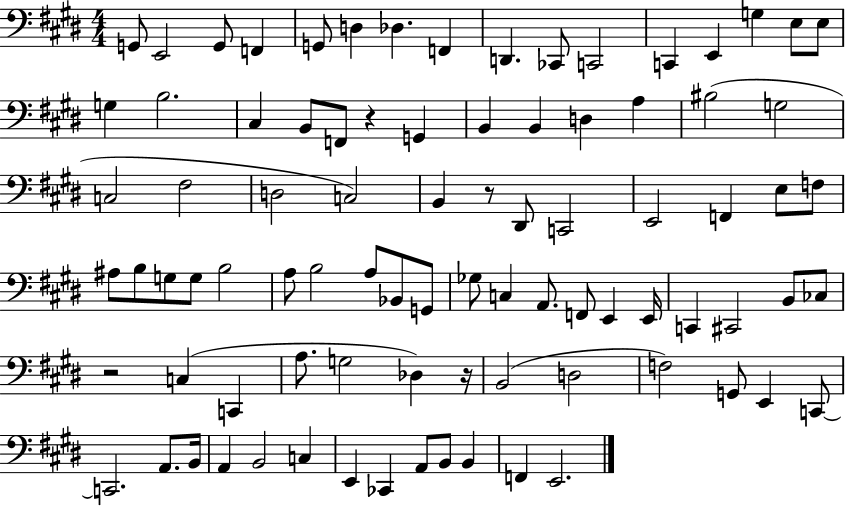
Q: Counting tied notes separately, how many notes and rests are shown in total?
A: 87